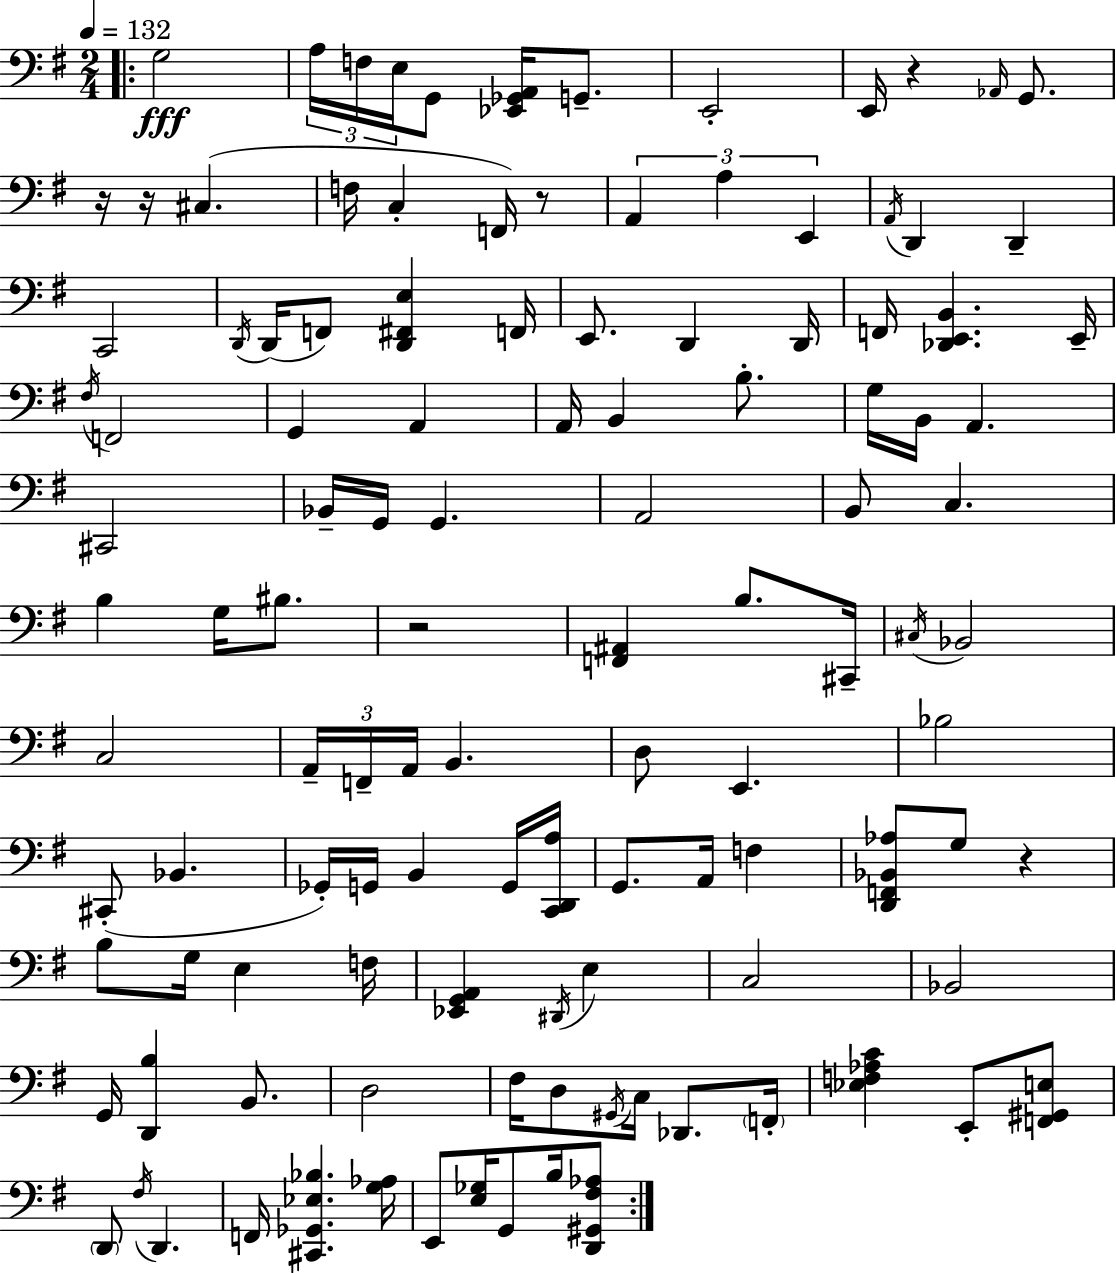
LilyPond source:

{
  \clef bass
  \numericTimeSignature
  \time 2/4
  \key g \major
  \tempo 4 = 132
  \repeat volta 2 { \bar ".|:" g2\fff | \tuplet 3/2 { a16 f16 e16 } g,8 <ees, ges, a,>16 g,8.-- | e,2-. | e,16 r4 \grace { aes,16 } g,8. | \break r16 r16 cis4.( | f16 c4-. f,16) r8 | \tuplet 3/2 { a,4 a4 e,4 } | \acciaccatura { a,16 } d,4 d,4-- | \break c,2 | \acciaccatura { d,16 }( d,16 f,8) <d, fis, e>4 f,16 | e,8. d,4 d,16 | f,16 <des, e, b,>4. e,16-- | \break \acciaccatura { fis16 } f,2 | g,4 a,4 | a,16 b,4 b8.-. | g16 b,16 a,4. | \break cis,2 | bes,16-- g,16 g,4. | a,2 | b,8 c4. | \break b4 g16 bis8. | r2 | <f, ais,>4 b8. cis,16-- | \acciaccatura { cis16 } bes,2 | \break c2 | \tuplet 3/2 { a,16-- f,16-- a,16 } b,4. | d8 e,4. | bes2 | \break cis,8-.( bes,4. | ges,16-.) g,16 b,4 g,16 <c, d, a>16 | g,8. a,16 f4 | <d, f, bes, aes>8 g8 r4 | \break b8 g16 e4 f16 | <ees, g, a,>4 \acciaccatura { dis,16 } e4 | c2 | bes,2 | \break g,16 <d, b>4 b,8. | d2 | fis16 d8 \acciaccatura { gis,16 } c16 des,8. \parenthesize f,16-. | <ees f aes c'>4 e,8-. <f, gis, e>8 | \break \parenthesize d,8 \acciaccatura { fis16 } d,4. | f,16 <cis, ges, ees bes>4. <g aes>16 | e,8 <e ges>16 g,8 b16 <d, gis, fis aes>8 | }
}